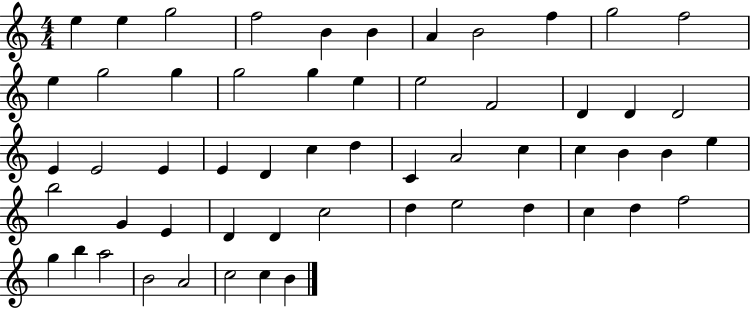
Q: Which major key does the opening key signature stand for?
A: C major